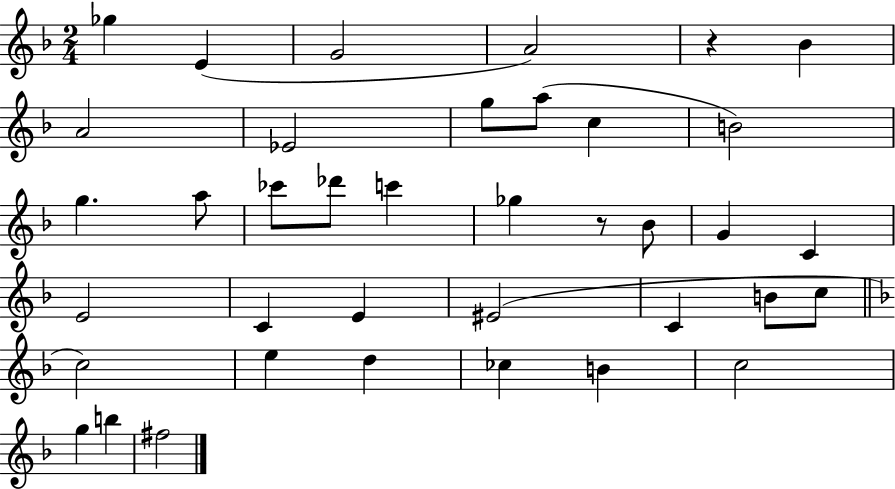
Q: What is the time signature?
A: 2/4